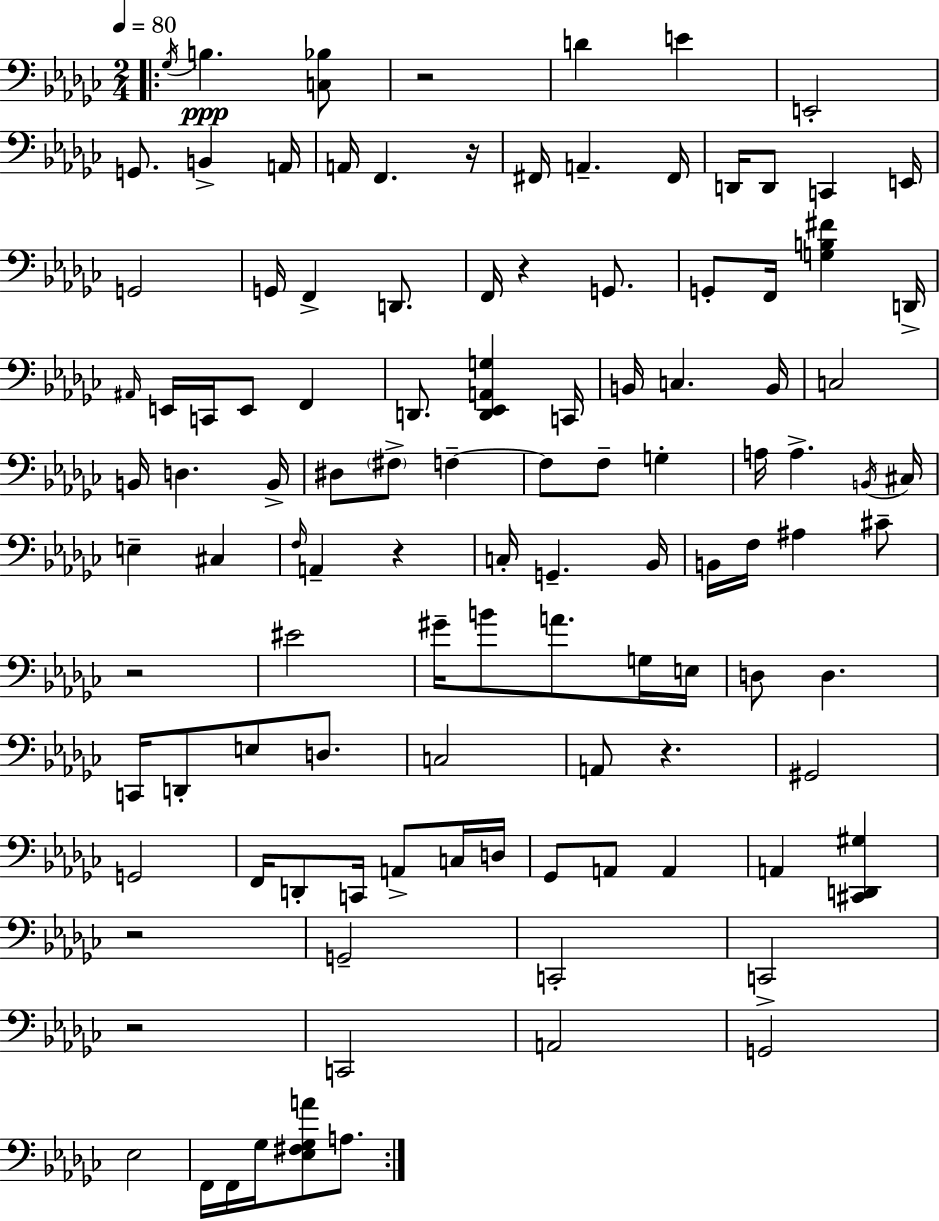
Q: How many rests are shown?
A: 8